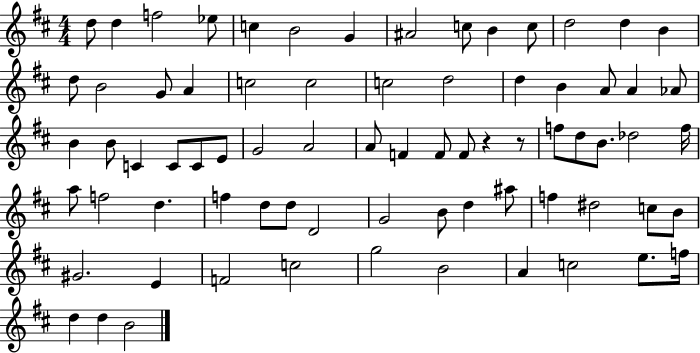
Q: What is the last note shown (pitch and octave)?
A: B4